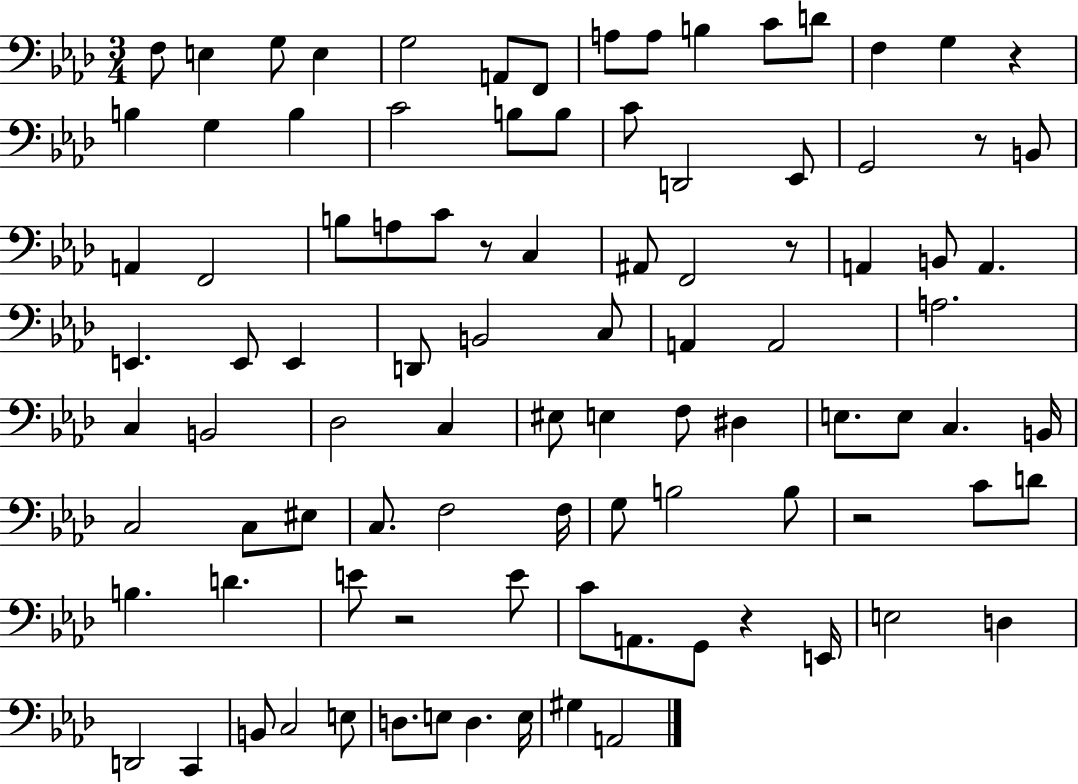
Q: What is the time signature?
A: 3/4